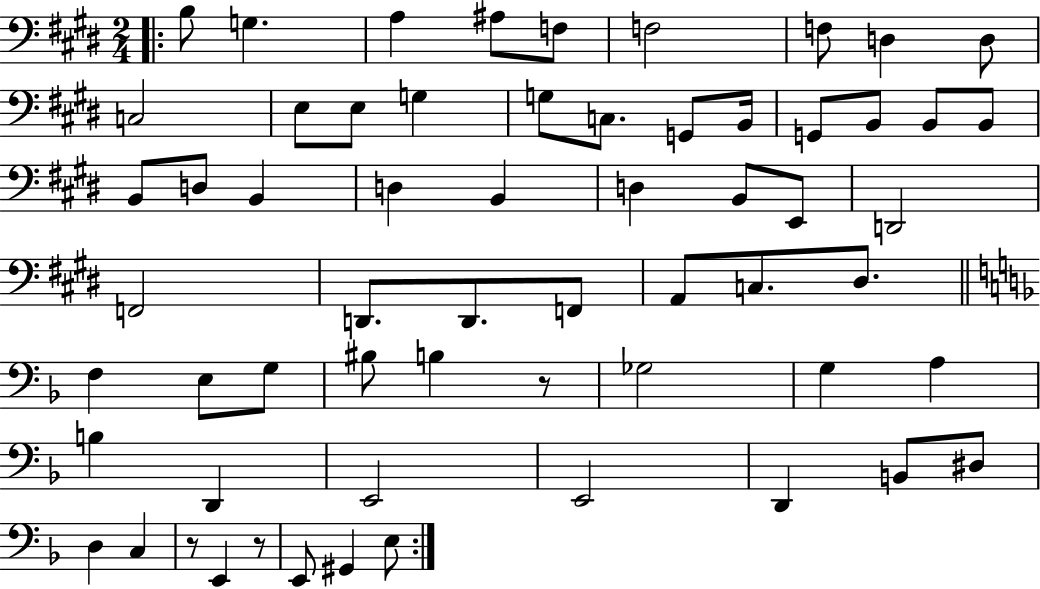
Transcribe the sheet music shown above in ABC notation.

X:1
T:
M:2/4
L:1/8
K:E clef=bass
|: B, =G,3 | A,2 ^A, =F, | =F,4 | =F, =D,2 =D, |
=C,4 | E, E, =G,2 | =G, =C,3/2 =G,, B,,/2 | =G,, B,, B,, B,, |
B,, =D, B,,2 | =D,2 B,,2 | =D,2 B,, E,, | =D,,4 |
=F,,4 | =D,,3/2 =D,,3/2 =F,, | A,, =C,3/2 D,3/2 ||
K:F clef=bass
F,2 E, G, | ^B, =B,2 z | _G,4 | G,2 A,2 |
=B,2 D,,2 | E,,4 | E,,4 | D,,2 =B,, ^D, |
D,2 C,2 | z E,,2 z | E,, ^G,,2 E, :|